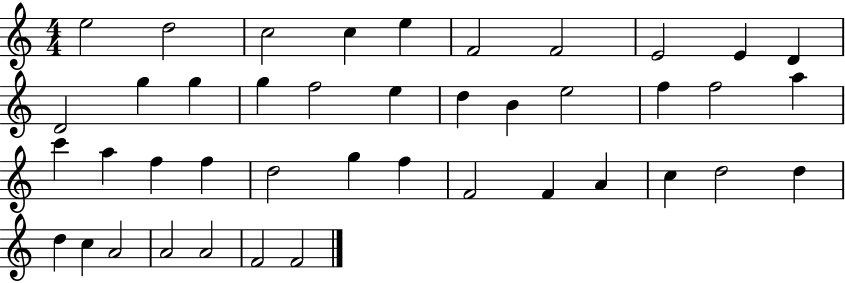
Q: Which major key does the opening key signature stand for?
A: C major